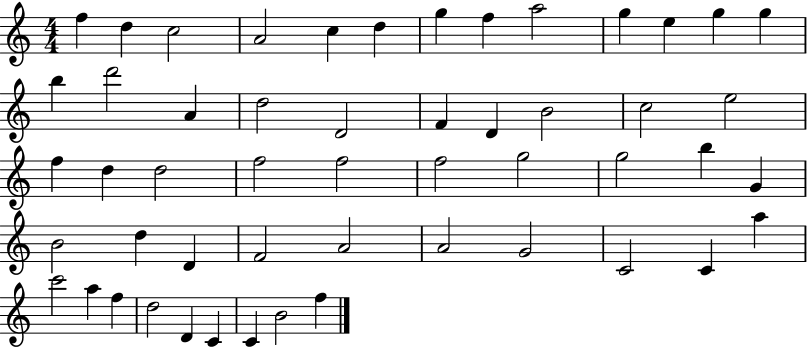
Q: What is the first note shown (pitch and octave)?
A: F5